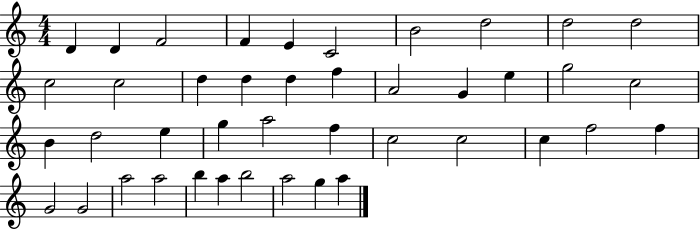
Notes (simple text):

D4/q D4/q F4/h F4/q E4/q C4/h B4/h D5/h D5/h D5/h C5/h C5/h D5/q D5/q D5/q F5/q A4/h G4/q E5/q G5/h C5/h B4/q D5/h E5/q G5/q A5/h F5/q C5/h C5/h C5/q F5/h F5/q G4/h G4/h A5/h A5/h B5/q A5/q B5/h A5/h G5/q A5/q